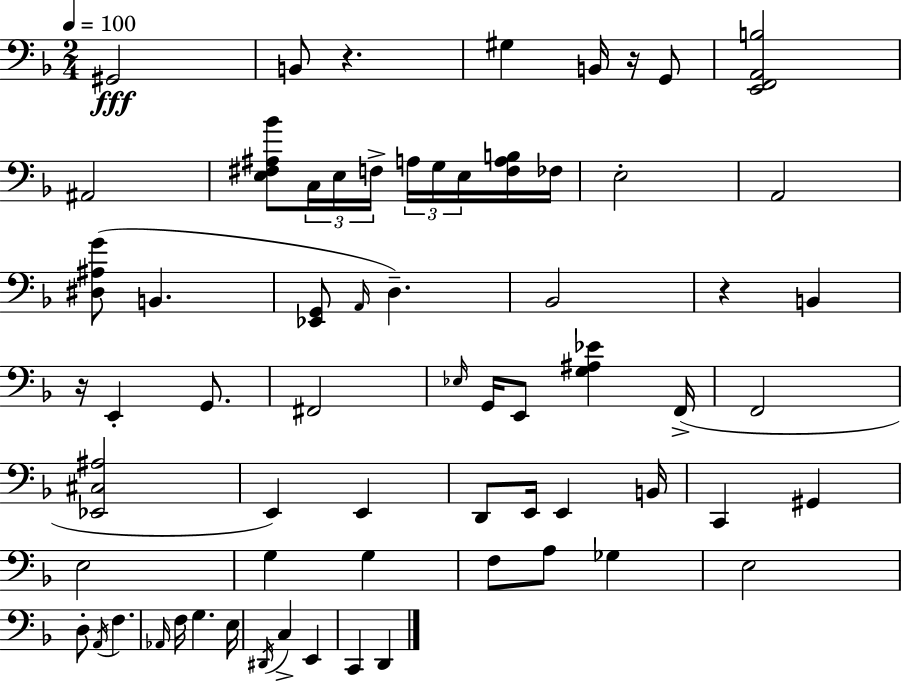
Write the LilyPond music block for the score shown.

{
  \clef bass
  \numericTimeSignature
  \time 2/4
  \key d \minor
  \tempo 4 = 100
  gis,2\fff | b,8 r4. | gis4 b,16 r16 g,8 | <e, f, a, b>2 | \break ais,2 | <e fis ais bes'>8 \tuplet 3/2 { c16 e16 f16-> } \tuplet 3/2 { a16 g16 e16 } <f a b>16 fes16 | e2-. | a,2 | \break <dis ais g'>8( b,4. | <ees, g,>8 \grace { a,16 } d4.--) | bes,2 | r4 b,4 | \break r16 e,4-. g,8. | fis,2 | \grace { ees16 } g,16 e,8 <g ais ees'>4 f,16->( | f,2 | \break <ees, cis ais>2 | e,4) e,4 | d,8 e,16 e,4 b,16 | c,4 gis,4 | \break e2 | g4 g4 | f8 a8 ges4 | e2 | \break d8-. \acciaccatura { a,16 } f4. | \grace { aes,16 } f16 g4. e16 | \acciaccatura { dis,16 } c4-> e,4 | c,4 d,4 | \break \bar "|."
}